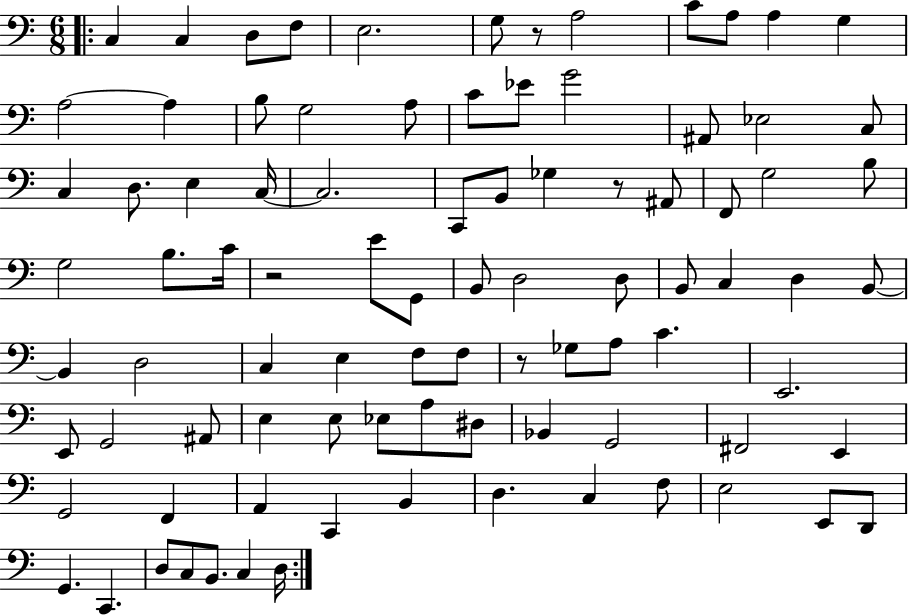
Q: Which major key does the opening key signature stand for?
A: C major